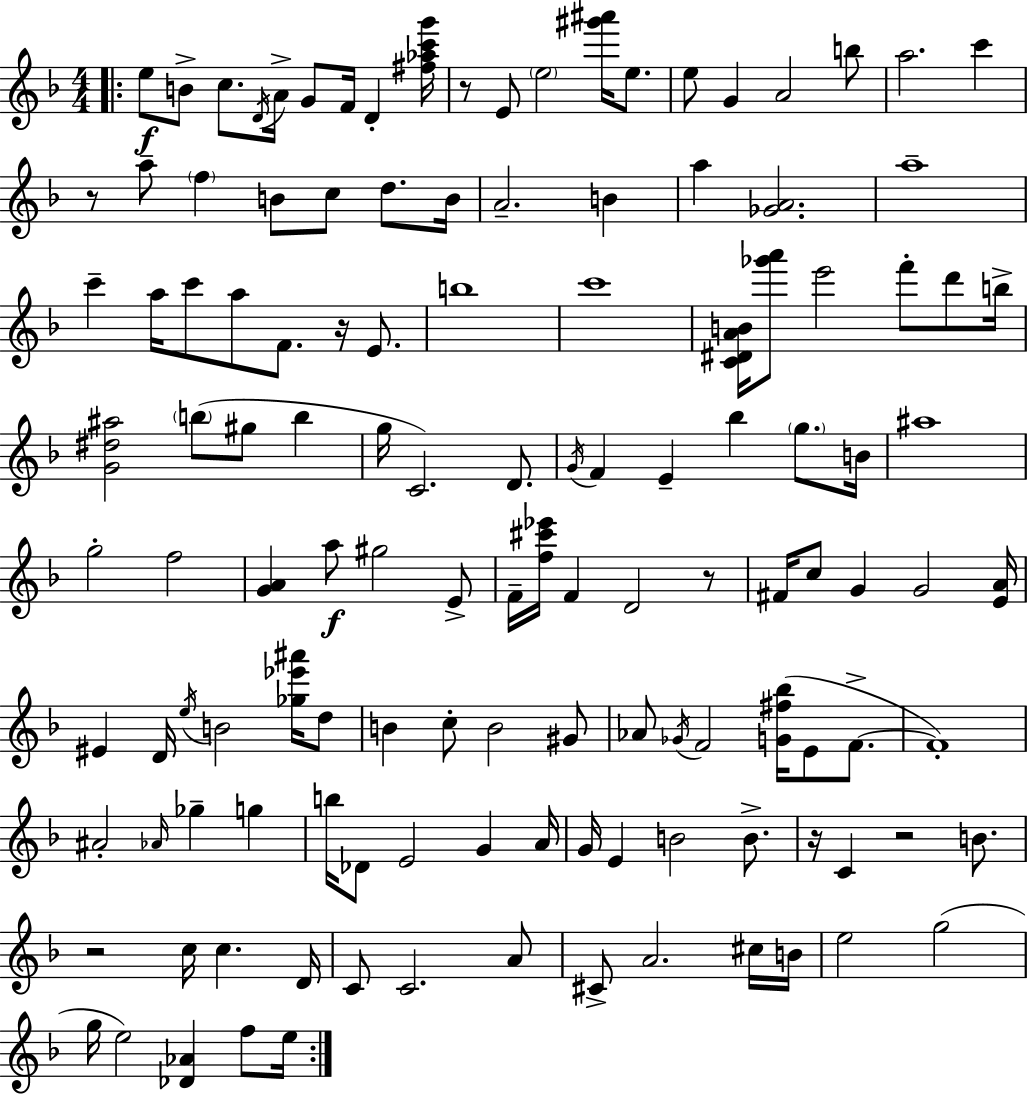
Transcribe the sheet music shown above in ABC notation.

X:1
T:
M:4/4
L:1/8
K:F
|: !f!e !accent!=B c3/2 {/D/2} !accent!A/2 G F/2 .D2 [^f_ac'g']/2 | z E e4 [^g'^a']/2 e3/2 | e G2 A4 =b | a6 c'2 |
z !tenuto!a f2 =B c d3/2 =B/2 | !tenuto!A6 =B2 | a2 [_GA]6 | !tenuto!a8 |
!tenuto!c'2 a/2 c' a F3/2 z/2 E3/2 | =b8 | c'8 | [C^DA=B]/2 [_g'a'] e'4 .f' =d' !accent!=b/2 |
[G^d^a]4 (=b ^g =b2 | g/2 C6) D3/2 | {/G/2} F2 !tenuto!E2 b2 g3/2 =B/2 | ^a8 |
.g4 f4 | [GA]2 !f!a ^g4 !accent!E | !tenuto!F/2 [f^c'_e']/2 F2 D4 z | ^F/2 c G2 G4 [EA]/2 |
^E2 D/2 {/=e/2} =B4 [_g_e'^a']/2 d | =B2 .c =B4 ^G | _A {/_G/2} F4 ([=G^fb]/2 E !accent!=F3/2- | .F8) |
.^A4 {_A/2} !tenuto!_g2 =g2 | =b/2 _D E4 G2 A/2 | G/2 E2 =B4 !accent!=B3/2 | z/2 C2 z4 =B3/2 |
z4 c/2 c3 D/2 | C C6 A | !accent!^C A6 ^c/2 =B/2 | e4 (g4 |
g/2 e4) [_D_A]2 f e/2 :|